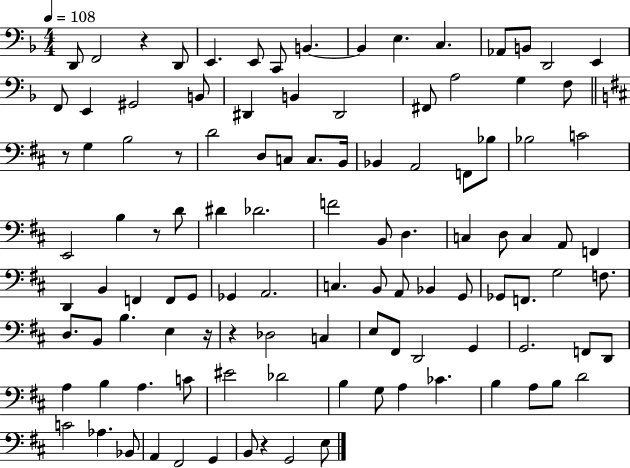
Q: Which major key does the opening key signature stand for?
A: F major